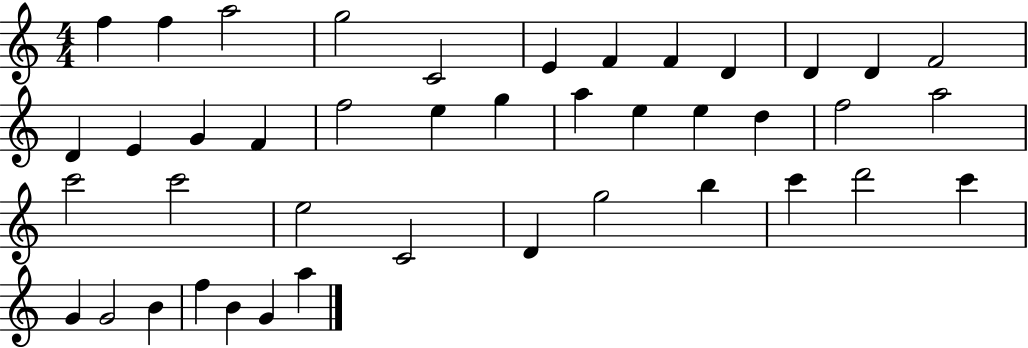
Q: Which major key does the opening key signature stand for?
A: C major